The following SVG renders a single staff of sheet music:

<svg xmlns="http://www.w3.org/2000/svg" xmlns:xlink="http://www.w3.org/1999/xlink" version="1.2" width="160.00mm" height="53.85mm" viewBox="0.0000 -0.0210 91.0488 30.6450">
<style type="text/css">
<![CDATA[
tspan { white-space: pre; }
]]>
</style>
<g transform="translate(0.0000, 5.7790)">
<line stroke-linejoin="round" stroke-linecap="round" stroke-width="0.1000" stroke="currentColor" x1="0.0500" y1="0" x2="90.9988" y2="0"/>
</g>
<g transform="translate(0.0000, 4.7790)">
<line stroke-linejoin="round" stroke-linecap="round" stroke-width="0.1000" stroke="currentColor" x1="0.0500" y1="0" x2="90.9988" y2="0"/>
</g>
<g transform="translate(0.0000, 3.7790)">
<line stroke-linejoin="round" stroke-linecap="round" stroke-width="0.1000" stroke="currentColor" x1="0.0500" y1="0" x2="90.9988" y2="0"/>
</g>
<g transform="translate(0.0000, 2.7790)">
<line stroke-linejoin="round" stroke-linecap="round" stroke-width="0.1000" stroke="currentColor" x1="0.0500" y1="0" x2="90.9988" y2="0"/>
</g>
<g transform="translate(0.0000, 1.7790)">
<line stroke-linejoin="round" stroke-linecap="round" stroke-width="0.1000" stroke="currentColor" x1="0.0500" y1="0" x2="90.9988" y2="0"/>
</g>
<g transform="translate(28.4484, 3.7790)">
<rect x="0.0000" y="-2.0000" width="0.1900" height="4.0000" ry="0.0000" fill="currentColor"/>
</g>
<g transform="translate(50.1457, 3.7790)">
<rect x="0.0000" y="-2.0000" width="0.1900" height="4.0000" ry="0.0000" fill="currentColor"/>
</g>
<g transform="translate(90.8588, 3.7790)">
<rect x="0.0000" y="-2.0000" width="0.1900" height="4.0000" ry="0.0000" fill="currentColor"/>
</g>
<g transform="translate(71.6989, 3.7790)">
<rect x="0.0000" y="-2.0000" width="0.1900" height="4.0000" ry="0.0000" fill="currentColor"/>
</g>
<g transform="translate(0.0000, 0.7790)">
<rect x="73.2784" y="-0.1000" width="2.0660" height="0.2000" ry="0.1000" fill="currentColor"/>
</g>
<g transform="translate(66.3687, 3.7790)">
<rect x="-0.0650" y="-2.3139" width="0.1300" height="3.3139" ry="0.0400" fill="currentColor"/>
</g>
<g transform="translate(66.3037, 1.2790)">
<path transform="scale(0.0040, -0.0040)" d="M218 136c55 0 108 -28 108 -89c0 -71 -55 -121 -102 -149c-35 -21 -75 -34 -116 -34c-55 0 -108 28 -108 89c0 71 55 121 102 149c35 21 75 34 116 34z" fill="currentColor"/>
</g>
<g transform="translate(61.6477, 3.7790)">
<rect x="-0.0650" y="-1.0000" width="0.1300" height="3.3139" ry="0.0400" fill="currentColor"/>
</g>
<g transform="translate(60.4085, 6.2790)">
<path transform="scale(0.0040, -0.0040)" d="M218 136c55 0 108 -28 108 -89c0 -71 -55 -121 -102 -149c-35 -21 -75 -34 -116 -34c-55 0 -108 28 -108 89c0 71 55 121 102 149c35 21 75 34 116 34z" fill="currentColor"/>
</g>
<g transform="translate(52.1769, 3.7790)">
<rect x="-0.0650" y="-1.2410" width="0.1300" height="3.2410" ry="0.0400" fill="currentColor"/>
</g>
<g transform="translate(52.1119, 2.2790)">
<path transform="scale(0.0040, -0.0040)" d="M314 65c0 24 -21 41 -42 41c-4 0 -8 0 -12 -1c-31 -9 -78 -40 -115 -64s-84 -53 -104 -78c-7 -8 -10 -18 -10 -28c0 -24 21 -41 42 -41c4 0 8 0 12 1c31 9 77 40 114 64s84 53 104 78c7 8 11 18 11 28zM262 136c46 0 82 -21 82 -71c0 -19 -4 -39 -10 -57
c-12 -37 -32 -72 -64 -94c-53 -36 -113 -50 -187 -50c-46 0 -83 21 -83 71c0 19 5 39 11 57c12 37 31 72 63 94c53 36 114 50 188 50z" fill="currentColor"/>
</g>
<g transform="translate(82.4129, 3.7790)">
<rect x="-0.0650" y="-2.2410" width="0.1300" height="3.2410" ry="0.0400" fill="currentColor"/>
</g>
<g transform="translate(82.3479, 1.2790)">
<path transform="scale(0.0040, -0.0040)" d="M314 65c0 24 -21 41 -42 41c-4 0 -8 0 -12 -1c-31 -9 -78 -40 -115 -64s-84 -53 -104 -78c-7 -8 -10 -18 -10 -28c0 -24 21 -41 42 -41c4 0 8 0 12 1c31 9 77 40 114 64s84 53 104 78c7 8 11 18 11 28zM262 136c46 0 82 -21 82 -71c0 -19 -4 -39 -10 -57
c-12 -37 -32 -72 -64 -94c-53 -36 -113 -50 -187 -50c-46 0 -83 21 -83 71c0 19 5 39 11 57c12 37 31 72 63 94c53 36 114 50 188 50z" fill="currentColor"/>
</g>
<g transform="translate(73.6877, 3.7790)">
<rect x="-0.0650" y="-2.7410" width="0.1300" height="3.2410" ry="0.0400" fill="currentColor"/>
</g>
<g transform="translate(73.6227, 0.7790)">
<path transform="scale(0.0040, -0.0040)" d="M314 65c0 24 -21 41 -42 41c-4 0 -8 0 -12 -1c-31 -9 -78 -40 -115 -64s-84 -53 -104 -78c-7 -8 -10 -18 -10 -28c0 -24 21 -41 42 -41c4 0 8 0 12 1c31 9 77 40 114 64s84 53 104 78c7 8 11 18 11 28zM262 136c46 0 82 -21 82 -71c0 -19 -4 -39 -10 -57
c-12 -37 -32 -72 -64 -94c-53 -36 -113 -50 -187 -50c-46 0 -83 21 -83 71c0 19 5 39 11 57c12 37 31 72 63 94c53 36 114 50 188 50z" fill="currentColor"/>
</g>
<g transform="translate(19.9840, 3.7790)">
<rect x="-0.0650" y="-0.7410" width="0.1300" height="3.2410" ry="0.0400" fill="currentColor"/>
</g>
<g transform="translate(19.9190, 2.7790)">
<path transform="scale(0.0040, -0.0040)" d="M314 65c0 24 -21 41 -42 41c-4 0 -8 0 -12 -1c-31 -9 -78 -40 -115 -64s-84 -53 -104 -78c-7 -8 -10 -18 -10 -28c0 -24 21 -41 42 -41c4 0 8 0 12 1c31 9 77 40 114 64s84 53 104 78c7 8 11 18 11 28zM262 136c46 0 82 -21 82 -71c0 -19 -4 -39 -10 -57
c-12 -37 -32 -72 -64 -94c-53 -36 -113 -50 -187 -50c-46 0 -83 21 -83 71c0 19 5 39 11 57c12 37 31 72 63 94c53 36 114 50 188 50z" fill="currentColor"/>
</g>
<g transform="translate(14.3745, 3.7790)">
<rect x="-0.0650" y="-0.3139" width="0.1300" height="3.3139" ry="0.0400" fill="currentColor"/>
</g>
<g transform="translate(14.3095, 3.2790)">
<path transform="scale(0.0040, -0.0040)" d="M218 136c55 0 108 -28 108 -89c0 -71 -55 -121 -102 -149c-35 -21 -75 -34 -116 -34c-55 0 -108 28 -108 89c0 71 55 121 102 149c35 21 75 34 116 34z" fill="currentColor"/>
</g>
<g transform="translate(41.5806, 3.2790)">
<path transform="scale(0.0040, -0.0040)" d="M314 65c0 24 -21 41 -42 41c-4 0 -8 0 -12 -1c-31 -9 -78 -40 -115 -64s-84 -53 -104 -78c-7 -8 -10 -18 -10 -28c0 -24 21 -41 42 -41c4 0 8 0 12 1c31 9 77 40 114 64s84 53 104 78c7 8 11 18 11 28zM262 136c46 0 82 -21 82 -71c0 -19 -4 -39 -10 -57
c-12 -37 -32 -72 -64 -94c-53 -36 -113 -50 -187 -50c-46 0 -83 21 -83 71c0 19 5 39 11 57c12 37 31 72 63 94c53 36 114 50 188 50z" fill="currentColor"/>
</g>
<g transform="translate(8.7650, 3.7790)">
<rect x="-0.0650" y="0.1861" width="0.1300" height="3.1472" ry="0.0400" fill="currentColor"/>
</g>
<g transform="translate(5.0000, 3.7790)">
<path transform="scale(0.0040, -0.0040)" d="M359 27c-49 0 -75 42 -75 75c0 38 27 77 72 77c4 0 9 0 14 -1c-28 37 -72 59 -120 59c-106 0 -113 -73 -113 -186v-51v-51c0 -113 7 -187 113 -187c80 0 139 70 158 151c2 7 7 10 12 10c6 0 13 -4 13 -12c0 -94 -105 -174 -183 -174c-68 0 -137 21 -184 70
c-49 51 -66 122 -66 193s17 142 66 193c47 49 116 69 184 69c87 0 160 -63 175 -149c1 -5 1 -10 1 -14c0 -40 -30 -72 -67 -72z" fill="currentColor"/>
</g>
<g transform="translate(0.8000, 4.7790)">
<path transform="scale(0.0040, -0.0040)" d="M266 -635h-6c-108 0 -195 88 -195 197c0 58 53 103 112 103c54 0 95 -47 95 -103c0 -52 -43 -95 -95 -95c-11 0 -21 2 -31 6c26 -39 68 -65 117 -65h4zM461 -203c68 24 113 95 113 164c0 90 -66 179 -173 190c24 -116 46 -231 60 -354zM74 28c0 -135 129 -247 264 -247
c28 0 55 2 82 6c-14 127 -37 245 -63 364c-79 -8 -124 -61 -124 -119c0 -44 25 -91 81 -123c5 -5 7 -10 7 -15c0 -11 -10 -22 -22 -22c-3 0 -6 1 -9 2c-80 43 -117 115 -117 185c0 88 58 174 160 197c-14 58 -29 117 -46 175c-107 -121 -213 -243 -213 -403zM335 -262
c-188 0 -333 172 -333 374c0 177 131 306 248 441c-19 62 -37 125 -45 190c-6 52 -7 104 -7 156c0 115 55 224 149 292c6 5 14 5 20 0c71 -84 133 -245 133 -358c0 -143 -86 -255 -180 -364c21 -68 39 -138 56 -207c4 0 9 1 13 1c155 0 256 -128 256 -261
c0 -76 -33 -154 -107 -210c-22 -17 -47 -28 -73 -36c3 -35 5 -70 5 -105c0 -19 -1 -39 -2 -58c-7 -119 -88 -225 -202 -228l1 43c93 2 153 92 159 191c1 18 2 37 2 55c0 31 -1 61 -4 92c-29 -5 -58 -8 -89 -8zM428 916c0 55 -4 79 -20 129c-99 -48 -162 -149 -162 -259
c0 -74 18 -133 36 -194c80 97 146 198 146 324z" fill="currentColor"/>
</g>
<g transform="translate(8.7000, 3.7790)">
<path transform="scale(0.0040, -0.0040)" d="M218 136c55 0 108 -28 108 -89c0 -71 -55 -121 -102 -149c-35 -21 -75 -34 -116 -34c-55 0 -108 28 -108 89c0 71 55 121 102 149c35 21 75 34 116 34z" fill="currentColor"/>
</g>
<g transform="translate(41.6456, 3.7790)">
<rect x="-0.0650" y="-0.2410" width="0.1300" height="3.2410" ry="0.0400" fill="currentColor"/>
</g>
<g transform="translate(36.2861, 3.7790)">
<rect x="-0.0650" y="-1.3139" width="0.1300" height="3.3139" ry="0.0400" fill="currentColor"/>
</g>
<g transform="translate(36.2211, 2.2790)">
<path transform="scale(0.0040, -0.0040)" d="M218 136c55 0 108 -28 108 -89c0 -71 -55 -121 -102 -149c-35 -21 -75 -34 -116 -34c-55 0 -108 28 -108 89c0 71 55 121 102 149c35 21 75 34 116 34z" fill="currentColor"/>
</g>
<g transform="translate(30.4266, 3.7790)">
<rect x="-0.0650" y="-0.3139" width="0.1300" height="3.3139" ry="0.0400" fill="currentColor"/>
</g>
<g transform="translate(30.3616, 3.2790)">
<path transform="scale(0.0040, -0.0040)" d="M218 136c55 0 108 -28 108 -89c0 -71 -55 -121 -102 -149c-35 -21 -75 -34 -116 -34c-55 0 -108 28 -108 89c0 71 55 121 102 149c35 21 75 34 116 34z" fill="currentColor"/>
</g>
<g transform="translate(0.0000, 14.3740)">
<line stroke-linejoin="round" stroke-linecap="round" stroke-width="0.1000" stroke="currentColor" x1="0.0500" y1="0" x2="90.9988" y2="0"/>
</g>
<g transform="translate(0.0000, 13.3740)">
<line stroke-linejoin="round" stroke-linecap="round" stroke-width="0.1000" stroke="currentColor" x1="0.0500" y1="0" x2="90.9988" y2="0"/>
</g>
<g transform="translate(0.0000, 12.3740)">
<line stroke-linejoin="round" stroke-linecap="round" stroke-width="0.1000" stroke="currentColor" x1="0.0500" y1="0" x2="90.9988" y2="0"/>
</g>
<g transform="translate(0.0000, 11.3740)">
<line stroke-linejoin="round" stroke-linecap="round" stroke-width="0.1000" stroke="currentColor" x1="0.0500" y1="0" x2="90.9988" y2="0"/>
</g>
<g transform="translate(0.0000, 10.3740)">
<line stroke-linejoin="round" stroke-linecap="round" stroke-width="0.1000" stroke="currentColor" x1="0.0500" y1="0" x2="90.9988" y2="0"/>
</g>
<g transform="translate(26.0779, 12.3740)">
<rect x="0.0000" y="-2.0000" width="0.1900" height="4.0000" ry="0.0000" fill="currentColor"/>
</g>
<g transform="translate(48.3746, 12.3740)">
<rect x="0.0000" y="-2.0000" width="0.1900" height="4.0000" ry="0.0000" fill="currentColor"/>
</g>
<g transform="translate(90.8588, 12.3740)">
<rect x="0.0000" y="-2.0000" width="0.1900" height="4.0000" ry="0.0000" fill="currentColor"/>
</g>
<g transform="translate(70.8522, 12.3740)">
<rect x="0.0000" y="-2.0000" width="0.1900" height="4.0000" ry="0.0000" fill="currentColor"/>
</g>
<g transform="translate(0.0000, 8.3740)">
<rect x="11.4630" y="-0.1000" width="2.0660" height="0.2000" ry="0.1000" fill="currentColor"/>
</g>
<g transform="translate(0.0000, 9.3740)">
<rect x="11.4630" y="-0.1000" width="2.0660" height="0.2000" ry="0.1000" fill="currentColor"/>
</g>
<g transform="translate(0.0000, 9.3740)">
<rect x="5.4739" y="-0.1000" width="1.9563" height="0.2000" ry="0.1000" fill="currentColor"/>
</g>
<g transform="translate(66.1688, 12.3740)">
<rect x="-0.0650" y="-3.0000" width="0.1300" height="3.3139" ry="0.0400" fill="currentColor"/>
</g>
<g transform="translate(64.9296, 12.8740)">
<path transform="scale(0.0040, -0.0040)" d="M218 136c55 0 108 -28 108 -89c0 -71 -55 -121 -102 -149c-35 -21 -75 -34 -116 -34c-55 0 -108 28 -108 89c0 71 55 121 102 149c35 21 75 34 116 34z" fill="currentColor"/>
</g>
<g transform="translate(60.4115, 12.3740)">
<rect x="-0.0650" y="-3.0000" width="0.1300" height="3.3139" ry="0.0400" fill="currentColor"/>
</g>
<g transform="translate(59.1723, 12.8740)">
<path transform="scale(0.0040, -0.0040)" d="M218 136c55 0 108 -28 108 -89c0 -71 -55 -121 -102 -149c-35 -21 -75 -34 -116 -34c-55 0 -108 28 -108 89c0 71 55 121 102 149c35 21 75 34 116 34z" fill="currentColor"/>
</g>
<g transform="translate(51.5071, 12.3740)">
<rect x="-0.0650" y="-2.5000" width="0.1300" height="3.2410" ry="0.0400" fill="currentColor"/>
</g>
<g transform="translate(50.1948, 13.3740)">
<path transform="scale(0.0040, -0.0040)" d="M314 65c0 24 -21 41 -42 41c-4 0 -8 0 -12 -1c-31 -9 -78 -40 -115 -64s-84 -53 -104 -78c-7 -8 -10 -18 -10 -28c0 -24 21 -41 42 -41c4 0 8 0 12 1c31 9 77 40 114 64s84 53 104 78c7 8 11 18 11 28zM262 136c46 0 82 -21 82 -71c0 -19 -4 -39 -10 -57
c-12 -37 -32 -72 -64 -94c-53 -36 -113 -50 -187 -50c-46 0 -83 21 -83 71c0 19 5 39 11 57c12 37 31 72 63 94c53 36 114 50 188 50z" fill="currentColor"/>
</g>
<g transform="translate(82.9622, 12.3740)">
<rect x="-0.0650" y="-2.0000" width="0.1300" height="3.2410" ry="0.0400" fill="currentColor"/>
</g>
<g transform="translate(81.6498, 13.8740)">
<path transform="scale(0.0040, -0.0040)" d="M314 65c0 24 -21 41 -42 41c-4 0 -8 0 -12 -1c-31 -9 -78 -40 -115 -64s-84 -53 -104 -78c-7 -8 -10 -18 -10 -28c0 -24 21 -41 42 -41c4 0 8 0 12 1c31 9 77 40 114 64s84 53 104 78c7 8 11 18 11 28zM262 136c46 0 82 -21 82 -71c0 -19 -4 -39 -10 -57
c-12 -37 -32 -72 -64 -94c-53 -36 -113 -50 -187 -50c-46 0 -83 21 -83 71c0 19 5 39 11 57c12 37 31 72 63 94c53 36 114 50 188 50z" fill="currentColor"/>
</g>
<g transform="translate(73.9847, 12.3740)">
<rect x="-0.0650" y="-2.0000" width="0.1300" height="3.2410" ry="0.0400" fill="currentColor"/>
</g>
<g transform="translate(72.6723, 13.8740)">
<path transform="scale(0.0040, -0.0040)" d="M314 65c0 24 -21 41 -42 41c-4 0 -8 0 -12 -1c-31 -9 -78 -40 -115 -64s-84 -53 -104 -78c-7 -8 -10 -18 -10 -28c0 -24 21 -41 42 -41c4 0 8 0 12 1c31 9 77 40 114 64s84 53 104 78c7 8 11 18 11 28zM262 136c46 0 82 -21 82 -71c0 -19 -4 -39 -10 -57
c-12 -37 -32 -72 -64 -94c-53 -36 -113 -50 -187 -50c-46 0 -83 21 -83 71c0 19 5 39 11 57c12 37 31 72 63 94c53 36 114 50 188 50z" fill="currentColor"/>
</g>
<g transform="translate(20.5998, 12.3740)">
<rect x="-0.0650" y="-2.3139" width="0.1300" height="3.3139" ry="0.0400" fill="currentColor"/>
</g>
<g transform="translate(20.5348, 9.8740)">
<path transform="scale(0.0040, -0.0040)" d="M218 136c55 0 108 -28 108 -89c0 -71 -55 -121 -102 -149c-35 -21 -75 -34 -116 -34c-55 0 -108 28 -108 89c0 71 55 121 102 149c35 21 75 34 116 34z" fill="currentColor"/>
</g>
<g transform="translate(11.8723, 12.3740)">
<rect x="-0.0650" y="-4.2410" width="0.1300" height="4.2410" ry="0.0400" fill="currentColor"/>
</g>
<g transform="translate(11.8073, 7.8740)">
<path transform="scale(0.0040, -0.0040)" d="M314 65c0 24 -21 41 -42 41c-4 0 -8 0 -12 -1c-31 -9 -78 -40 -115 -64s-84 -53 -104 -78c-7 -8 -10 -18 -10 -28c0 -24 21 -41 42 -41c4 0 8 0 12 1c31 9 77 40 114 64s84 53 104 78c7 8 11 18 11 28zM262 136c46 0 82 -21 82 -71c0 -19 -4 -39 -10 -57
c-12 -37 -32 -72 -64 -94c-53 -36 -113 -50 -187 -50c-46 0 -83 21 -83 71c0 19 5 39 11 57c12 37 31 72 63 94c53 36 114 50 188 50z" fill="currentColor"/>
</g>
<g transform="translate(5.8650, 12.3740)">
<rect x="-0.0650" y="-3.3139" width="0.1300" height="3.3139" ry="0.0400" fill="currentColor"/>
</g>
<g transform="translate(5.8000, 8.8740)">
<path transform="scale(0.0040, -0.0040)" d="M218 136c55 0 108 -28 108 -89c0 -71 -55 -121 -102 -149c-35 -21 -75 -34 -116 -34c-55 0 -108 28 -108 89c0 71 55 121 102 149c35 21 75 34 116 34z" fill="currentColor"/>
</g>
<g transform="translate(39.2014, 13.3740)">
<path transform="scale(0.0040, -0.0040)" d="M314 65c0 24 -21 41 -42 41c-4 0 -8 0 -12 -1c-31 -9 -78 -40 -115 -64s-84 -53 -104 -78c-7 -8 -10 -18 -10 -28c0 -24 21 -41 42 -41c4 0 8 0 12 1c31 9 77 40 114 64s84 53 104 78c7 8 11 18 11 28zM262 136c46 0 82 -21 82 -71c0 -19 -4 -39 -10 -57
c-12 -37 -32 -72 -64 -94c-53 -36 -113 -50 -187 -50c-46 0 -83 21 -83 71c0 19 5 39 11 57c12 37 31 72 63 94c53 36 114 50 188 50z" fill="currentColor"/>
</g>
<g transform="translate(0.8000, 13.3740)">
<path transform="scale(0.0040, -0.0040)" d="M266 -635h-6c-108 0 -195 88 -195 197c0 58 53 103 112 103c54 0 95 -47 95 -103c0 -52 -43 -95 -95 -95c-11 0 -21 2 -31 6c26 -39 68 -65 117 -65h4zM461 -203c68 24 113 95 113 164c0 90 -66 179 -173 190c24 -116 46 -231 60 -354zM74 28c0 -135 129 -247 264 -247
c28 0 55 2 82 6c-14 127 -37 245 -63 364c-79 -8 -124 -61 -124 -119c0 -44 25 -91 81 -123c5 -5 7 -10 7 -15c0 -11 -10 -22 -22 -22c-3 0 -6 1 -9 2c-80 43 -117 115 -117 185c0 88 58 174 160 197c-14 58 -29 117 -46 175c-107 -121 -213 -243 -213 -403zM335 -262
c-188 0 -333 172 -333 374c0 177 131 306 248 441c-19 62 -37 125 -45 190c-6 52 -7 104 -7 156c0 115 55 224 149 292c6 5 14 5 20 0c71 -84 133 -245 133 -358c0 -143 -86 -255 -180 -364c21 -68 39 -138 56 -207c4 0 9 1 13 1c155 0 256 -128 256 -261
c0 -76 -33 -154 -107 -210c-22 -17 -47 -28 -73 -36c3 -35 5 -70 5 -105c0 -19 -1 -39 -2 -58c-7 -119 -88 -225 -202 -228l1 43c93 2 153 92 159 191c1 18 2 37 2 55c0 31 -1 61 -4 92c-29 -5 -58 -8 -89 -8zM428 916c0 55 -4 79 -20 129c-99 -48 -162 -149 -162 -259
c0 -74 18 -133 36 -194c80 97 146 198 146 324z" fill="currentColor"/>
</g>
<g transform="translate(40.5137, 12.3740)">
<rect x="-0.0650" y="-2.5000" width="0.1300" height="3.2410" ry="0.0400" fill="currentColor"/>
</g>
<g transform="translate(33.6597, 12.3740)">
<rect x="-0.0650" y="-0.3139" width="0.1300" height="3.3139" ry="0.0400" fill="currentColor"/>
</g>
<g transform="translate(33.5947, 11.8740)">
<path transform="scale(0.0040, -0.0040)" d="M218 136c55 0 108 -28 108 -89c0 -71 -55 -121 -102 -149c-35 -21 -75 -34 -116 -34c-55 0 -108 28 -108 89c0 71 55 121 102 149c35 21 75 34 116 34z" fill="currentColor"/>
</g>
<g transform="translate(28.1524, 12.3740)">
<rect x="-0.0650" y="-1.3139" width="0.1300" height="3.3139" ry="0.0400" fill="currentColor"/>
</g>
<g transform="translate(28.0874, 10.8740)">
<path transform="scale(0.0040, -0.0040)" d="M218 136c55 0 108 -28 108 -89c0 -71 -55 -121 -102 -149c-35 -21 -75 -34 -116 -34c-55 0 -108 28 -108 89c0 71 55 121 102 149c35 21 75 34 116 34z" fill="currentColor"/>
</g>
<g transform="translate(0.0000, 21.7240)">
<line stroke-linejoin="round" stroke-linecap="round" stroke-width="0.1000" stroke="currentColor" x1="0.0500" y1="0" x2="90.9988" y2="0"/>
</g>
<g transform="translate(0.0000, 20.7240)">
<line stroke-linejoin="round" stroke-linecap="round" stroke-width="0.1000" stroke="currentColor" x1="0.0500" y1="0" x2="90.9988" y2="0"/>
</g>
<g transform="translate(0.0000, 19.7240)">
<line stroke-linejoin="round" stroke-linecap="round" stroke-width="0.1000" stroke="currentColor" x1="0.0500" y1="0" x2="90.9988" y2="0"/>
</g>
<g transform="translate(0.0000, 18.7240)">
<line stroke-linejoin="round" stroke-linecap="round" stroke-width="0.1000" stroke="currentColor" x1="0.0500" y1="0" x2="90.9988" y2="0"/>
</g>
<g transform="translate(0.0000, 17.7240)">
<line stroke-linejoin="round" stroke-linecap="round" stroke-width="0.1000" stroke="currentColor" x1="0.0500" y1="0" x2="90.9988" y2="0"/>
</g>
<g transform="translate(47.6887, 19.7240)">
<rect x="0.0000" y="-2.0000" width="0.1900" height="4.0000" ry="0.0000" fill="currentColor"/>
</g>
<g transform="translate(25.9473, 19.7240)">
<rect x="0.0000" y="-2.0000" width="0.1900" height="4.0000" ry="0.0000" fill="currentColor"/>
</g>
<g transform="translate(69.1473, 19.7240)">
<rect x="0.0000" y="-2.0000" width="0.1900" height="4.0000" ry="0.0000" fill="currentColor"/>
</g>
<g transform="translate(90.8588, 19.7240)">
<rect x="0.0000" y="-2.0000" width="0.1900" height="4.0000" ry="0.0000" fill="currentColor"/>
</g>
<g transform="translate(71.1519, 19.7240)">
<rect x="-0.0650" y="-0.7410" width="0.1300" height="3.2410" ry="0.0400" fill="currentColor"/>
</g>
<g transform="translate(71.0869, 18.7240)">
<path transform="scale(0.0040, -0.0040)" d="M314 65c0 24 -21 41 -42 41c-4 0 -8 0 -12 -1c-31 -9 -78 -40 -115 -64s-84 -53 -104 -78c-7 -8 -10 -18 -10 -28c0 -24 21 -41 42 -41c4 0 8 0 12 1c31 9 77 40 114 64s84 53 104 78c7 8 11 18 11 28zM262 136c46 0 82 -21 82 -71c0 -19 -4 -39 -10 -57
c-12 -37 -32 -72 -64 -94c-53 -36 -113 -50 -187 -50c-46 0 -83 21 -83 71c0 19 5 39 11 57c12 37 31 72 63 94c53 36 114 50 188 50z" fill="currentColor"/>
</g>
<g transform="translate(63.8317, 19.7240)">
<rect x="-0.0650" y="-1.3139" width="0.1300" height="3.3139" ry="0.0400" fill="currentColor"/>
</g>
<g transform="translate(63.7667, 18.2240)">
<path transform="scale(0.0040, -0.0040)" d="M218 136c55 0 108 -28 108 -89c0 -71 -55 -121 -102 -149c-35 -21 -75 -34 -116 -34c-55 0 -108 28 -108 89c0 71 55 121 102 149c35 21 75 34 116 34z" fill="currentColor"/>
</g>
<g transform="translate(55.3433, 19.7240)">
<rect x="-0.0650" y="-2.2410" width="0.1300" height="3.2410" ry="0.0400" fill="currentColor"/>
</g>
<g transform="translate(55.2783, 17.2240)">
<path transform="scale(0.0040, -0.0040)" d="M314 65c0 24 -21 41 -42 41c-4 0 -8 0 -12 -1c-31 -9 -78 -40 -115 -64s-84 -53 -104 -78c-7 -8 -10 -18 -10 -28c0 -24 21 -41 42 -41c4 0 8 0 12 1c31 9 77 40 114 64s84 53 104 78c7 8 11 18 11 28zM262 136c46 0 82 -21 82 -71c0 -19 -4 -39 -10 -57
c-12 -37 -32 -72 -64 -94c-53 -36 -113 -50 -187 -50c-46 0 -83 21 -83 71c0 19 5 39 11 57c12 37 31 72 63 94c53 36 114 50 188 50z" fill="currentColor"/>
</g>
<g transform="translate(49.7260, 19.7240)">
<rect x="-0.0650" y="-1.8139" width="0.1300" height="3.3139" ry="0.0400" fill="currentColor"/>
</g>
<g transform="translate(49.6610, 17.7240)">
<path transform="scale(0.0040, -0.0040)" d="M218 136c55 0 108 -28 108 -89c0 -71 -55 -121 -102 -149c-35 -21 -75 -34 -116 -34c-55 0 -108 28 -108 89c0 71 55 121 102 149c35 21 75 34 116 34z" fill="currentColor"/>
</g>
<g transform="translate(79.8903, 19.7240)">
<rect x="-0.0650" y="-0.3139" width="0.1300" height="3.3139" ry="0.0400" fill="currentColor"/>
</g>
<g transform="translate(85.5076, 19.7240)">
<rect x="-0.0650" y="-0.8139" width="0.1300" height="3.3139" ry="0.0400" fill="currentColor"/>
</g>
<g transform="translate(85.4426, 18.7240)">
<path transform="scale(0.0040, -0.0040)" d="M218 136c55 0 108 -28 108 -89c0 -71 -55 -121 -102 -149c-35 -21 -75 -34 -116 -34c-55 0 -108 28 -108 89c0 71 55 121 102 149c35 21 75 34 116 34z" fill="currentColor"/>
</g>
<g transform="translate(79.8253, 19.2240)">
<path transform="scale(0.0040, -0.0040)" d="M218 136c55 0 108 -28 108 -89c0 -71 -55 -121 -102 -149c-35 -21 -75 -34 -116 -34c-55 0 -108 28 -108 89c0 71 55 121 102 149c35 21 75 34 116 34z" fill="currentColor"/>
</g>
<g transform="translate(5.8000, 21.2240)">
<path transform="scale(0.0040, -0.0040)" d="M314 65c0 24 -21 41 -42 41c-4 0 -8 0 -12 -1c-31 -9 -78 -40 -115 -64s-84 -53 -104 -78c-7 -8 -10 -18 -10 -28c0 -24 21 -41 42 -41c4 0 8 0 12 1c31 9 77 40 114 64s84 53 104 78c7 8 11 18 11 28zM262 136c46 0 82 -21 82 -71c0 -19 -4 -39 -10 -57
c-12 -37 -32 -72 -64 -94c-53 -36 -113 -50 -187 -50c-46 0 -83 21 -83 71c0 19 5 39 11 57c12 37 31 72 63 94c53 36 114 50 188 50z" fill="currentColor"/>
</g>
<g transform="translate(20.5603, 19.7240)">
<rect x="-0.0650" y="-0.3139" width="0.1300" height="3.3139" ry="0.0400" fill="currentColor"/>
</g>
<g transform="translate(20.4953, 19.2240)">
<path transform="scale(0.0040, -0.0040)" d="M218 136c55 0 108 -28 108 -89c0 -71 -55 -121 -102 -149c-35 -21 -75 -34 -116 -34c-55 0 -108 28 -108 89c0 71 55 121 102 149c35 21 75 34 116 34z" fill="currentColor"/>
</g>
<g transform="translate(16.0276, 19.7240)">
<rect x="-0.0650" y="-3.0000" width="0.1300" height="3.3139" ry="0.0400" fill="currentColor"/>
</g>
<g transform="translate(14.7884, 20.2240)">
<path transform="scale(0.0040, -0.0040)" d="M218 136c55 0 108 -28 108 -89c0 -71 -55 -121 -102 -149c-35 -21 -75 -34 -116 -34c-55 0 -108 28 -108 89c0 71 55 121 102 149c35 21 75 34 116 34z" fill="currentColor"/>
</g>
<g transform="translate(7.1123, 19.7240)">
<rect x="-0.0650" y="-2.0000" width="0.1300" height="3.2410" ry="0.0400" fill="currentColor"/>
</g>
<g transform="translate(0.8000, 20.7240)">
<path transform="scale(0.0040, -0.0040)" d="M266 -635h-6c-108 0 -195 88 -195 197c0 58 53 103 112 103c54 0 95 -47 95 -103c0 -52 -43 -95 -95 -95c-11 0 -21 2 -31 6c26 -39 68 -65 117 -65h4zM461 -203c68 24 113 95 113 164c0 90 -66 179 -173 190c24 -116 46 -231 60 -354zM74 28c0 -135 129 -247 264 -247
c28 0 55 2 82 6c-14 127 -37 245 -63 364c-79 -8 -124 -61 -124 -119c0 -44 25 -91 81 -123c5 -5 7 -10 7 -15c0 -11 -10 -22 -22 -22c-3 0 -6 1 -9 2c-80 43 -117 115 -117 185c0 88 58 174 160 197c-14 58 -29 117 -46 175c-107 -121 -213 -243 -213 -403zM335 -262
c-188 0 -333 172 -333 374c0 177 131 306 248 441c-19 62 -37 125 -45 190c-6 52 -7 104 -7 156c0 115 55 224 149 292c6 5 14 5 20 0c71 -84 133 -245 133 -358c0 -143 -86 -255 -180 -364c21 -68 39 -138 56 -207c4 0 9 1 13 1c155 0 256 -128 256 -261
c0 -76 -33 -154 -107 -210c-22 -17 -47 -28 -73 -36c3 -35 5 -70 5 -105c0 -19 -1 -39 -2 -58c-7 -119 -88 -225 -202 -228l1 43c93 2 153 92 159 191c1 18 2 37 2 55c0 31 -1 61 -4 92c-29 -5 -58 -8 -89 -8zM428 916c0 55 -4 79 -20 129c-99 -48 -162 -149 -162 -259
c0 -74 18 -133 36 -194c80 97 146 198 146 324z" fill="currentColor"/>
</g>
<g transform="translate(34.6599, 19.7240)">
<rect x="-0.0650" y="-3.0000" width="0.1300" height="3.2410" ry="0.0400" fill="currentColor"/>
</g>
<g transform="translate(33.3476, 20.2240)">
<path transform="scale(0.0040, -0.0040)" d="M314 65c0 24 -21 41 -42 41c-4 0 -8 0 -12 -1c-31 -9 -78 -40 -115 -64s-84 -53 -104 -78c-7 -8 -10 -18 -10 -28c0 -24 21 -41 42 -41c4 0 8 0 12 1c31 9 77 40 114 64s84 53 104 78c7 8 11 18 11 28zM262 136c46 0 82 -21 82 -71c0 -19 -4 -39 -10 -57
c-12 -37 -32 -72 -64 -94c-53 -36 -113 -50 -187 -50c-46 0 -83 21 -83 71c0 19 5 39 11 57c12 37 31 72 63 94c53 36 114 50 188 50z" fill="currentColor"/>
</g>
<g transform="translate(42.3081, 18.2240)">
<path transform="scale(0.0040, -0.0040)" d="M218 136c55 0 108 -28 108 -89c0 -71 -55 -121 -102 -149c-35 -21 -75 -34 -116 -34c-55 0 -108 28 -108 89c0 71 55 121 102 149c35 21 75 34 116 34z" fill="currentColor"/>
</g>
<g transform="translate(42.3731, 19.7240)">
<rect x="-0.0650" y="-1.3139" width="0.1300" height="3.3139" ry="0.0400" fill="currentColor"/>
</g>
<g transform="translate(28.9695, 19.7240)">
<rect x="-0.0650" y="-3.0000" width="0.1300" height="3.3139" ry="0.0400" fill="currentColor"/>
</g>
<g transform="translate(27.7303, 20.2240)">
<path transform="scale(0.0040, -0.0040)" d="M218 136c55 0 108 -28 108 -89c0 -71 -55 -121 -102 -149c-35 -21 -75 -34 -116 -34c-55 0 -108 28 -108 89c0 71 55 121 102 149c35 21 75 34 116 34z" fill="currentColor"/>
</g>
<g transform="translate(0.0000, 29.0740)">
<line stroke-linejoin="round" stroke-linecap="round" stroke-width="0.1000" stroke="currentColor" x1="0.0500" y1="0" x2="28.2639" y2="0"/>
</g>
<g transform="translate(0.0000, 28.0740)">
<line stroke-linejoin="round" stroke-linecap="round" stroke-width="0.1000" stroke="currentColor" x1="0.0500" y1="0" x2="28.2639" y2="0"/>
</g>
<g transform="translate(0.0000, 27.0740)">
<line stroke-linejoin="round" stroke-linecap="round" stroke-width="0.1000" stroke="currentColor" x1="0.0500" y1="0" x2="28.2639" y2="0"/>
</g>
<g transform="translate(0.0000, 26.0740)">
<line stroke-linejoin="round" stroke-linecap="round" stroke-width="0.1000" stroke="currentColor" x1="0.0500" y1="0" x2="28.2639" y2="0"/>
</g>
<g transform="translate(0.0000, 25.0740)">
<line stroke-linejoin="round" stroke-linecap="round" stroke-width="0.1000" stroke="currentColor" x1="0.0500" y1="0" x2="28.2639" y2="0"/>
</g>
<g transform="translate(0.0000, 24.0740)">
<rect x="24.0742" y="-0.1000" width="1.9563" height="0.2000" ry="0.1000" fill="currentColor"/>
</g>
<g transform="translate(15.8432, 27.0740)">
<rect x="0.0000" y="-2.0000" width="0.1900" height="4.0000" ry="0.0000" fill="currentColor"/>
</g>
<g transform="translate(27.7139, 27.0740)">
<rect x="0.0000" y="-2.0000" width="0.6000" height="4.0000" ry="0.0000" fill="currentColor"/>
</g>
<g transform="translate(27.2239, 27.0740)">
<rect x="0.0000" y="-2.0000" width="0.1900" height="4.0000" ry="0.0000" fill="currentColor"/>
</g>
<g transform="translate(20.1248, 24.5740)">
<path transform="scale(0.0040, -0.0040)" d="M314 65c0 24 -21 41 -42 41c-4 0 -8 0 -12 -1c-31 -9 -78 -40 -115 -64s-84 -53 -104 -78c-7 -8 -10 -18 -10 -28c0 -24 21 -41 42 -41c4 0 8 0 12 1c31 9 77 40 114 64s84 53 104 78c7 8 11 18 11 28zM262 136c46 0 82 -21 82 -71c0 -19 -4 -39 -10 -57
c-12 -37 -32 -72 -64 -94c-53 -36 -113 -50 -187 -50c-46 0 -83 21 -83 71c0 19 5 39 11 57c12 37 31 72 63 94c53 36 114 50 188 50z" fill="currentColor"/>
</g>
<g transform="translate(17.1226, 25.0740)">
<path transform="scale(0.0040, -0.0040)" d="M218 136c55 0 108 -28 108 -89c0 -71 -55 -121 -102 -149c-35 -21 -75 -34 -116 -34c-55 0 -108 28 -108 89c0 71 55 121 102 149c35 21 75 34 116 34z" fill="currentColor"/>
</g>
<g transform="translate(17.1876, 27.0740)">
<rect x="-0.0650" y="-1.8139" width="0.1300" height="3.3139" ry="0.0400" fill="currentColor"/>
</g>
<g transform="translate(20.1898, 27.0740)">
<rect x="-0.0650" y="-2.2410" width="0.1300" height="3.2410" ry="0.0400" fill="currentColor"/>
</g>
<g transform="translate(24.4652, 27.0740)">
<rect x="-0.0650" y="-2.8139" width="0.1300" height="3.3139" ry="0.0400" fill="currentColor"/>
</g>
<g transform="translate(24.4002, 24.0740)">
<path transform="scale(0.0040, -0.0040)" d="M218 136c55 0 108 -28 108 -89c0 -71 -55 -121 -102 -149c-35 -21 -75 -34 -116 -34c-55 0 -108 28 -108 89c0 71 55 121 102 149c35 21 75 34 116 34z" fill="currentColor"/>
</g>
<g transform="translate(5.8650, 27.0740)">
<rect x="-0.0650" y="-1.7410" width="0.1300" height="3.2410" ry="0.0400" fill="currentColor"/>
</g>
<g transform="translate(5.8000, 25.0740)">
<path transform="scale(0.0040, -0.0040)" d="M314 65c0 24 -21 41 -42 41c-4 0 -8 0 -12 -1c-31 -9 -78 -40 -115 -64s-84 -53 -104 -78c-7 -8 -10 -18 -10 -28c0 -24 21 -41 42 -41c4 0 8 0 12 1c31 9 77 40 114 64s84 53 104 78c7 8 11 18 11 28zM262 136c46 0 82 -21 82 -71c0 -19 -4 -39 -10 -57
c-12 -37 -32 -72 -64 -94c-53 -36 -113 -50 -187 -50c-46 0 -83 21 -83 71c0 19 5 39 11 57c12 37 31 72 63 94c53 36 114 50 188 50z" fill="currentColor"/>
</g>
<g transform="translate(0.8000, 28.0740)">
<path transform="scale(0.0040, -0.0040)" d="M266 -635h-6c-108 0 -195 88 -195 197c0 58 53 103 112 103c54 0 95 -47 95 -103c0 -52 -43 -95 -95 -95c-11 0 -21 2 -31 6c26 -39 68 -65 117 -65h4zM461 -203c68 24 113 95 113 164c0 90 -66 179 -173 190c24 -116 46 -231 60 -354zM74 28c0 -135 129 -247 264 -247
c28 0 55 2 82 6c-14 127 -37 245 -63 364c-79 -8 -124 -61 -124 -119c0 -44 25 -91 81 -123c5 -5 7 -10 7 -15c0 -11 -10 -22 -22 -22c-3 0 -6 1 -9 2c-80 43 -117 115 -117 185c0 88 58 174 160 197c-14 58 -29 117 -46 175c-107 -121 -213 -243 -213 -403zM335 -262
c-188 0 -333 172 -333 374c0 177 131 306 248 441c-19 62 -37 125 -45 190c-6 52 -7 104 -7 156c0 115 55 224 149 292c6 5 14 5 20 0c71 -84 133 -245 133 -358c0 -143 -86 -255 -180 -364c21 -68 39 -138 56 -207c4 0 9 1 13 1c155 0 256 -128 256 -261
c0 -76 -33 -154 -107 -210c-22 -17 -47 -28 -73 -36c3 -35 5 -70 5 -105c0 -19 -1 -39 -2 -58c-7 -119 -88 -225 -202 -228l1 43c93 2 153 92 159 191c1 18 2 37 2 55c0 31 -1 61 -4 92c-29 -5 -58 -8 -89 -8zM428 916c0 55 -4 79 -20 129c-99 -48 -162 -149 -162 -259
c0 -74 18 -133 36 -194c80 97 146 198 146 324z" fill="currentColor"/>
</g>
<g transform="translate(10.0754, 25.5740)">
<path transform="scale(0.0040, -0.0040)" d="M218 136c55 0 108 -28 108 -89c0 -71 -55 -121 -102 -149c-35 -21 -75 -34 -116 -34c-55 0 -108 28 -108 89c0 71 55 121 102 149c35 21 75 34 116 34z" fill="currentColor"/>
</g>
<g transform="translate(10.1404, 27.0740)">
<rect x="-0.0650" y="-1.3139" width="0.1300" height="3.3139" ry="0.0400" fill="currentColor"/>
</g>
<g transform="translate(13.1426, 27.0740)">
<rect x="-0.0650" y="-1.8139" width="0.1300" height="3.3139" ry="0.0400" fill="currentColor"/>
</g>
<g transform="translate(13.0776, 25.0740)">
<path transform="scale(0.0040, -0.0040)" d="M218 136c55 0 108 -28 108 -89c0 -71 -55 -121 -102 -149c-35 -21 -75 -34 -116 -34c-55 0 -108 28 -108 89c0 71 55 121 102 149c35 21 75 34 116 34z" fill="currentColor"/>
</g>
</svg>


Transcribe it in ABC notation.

X:1
T:
M:C
L:1/8
K:C
B2 c2 d4 | c2 e2 c4 | e4 D2 g2 | a4 g4 |
b2 d'4 g2 | e2 c2 G4 | G4 A2 A2 | F4 F4 |
F4 A2 c2 | A2 A4 e2 | f2 g4 e2 | d4 c2 d2 |
f4 e2 f2 | f2 g4 a2 |]